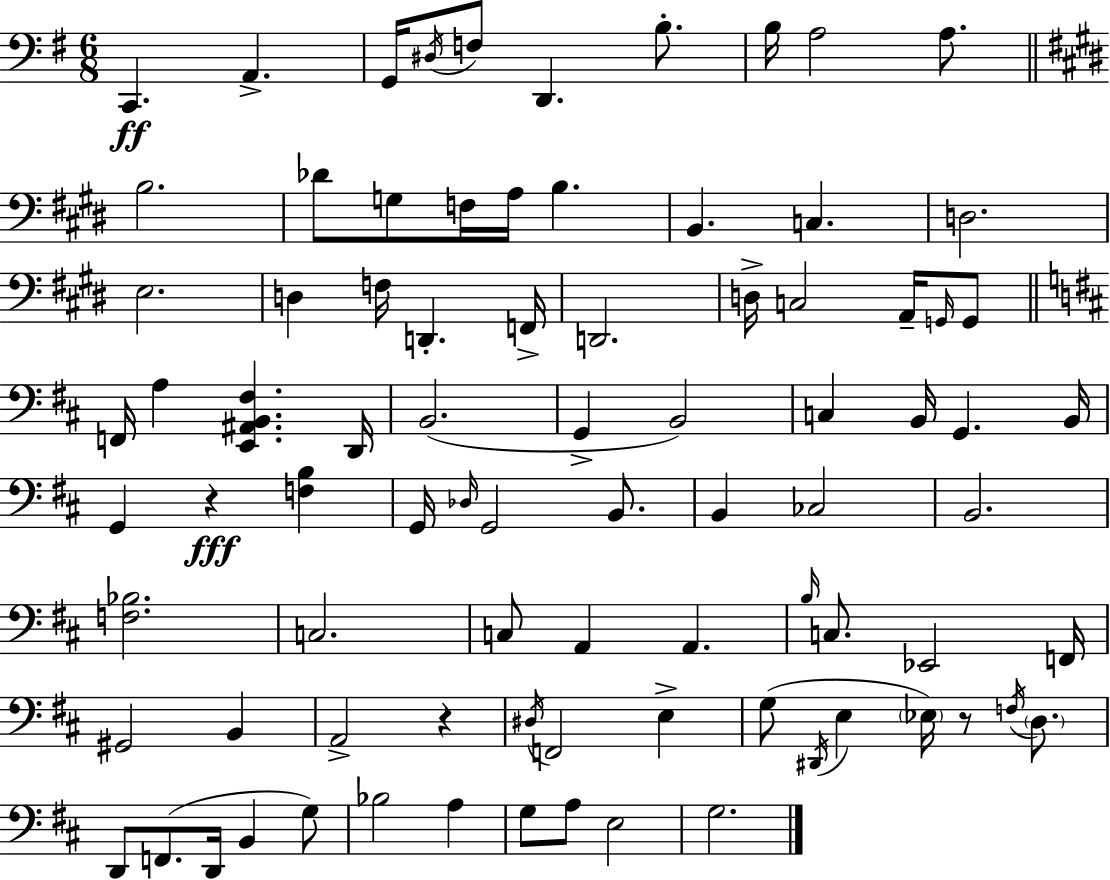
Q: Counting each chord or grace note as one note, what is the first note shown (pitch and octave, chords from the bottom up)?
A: C2